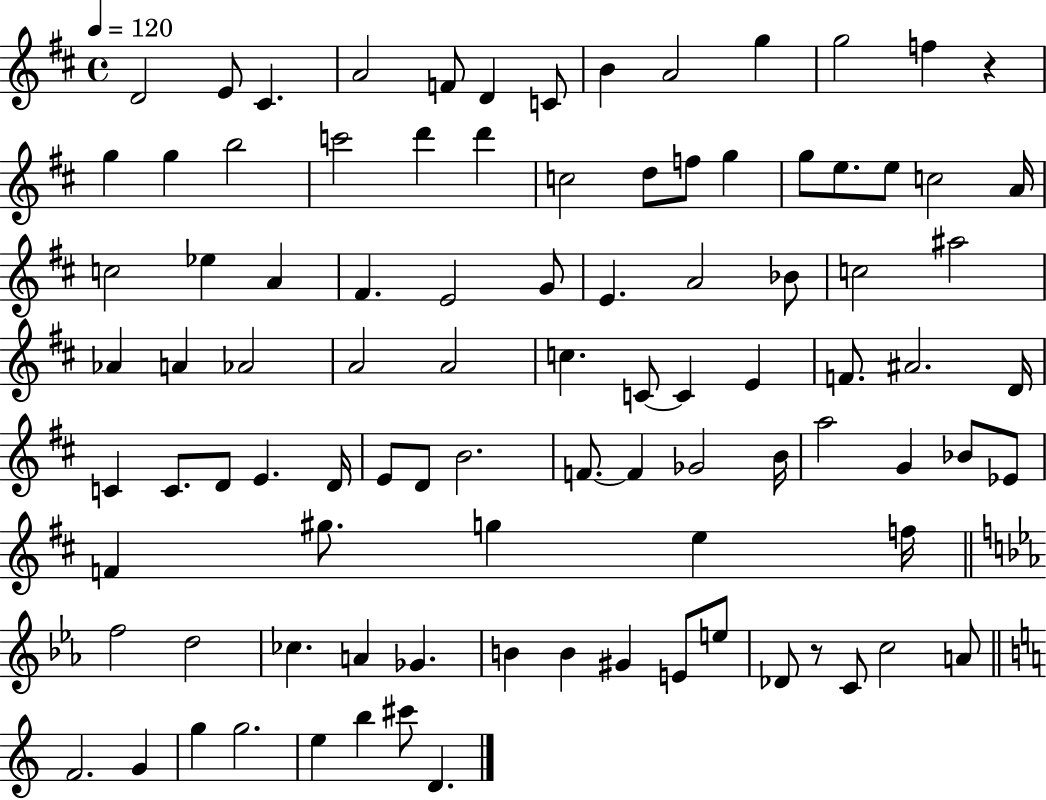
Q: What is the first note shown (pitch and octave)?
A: D4